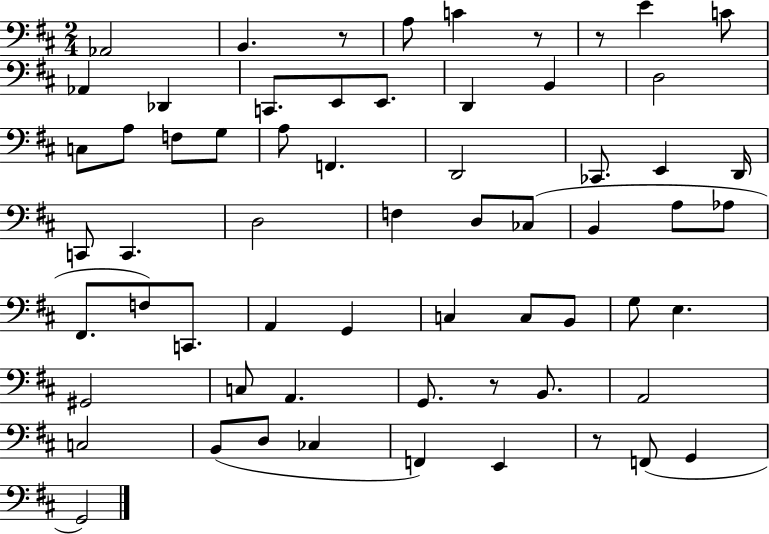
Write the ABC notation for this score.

X:1
T:
M:2/4
L:1/8
K:D clef=bass
_A,,4 | B,,3 z | A, =C2 z | z E2 =C |
_A,,2 _D,,2 | =C,,3/2 E,, E,,3/2 | D,,2 B,,2 | D,4 |
=C, A, =F, G, | A, =F,,3 | D,,4 | _C,,3/2 E,,2 D,,/2 |
=C,, =C,,3 | D,4 | =F,2 D, (_C, | B,,2 A, _A, |
F,,3/2 =F,) =C,,3/2 | A,,2 G,,2 | =C,2 =C, B,, | G, E,3 |
^G,,4 | =C, A,,3 | G,,3/2 z B,,3/2 | A,,4 |
=C,4 | (B,, D, _C,2 | =F,,2) E,,2 | z (=F,, G,,2 |
G,,4) |]